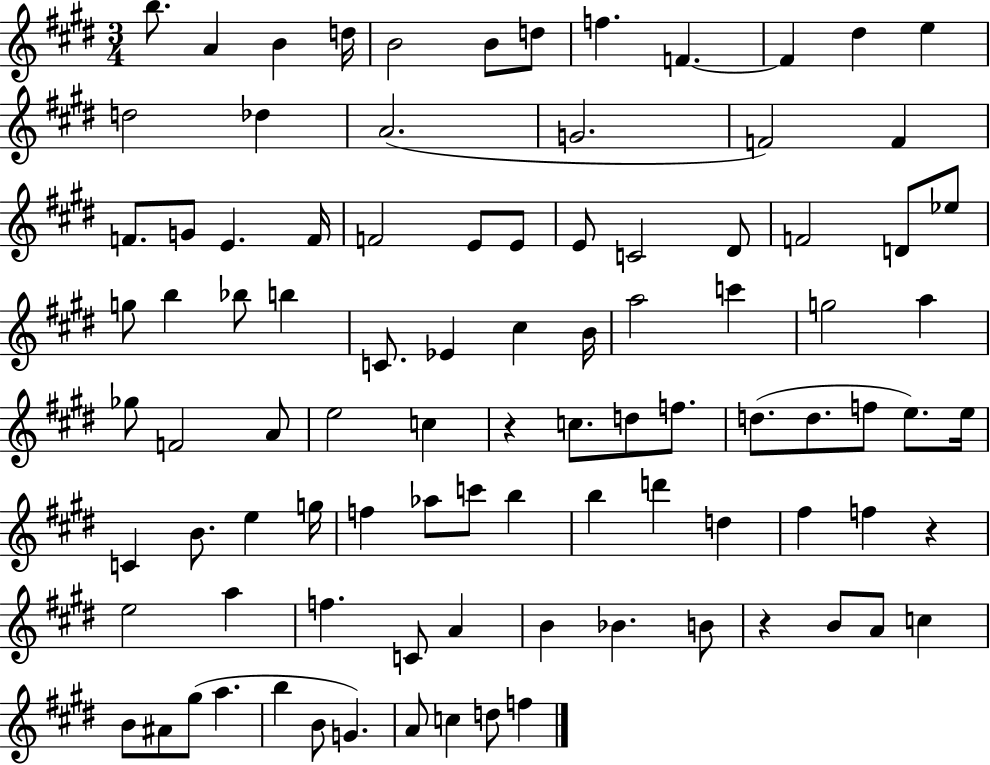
B5/e. A4/q B4/q D5/s B4/h B4/e D5/e F5/q. F4/q. F4/q D#5/q E5/q D5/h Db5/q A4/h. G4/h. F4/h F4/q F4/e. G4/e E4/q. F4/s F4/h E4/e E4/e E4/e C4/h D#4/e F4/h D4/e Eb5/e G5/e B5/q Bb5/e B5/q C4/e. Eb4/q C#5/q B4/s A5/h C6/q G5/h A5/q Gb5/e F4/h A4/e E5/h C5/q R/q C5/e. D5/e F5/e. D5/e. D5/e. F5/e E5/e. E5/s C4/q B4/e. E5/q G5/s F5/q Ab5/e C6/e B5/q B5/q D6/q D5/q F#5/q F5/q R/q E5/h A5/q F5/q. C4/e A4/q B4/q Bb4/q. B4/e R/q B4/e A4/e C5/q B4/e A#4/e G#5/e A5/q. B5/q B4/e G4/q. A4/e C5/q D5/e F5/q